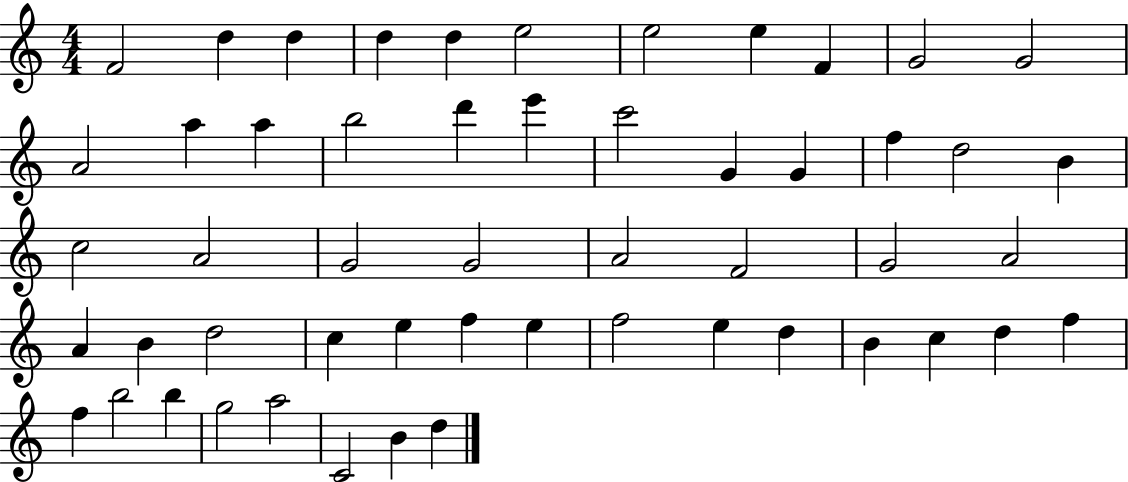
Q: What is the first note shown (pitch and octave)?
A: F4